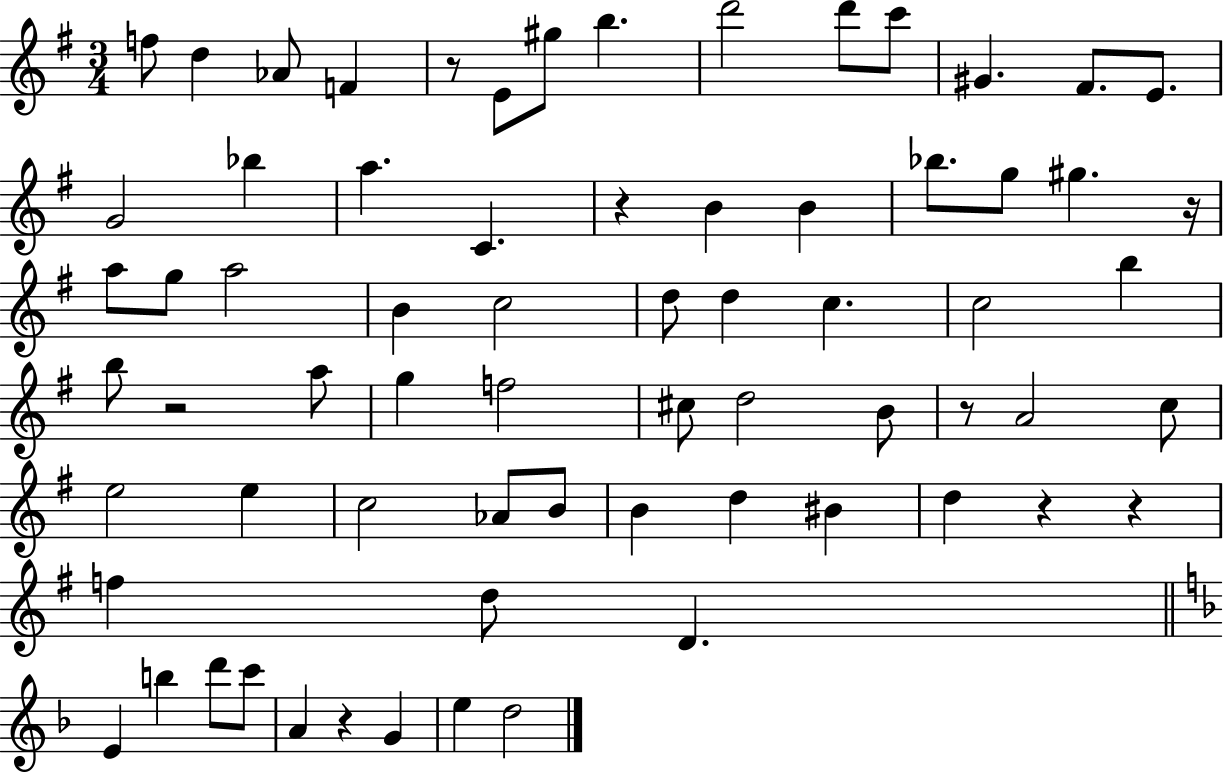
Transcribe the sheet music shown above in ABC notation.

X:1
T:
M:3/4
L:1/8
K:G
=f d2 _A =F2 | z E ^g b3 | d'4 d' c' | ^G3 F3/2 E3/2 |
G4 _b2 | a3 C3 | z2 B2 B2 | _b3/2 g ^g3 z/2 |
a g a4 | B2 c4 | d d2 c3 | c4 b2 |
b z4 a | g2 =f4 | ^c d4 B | z A4 c |
e4 e2 | c4 _A B | B2 d2 ^B2 | d2 z2 z2 |
=f2 d D3 ||
K:F
E2 =b2 d' c' | A2 z2 G2 | e2 d4 |]